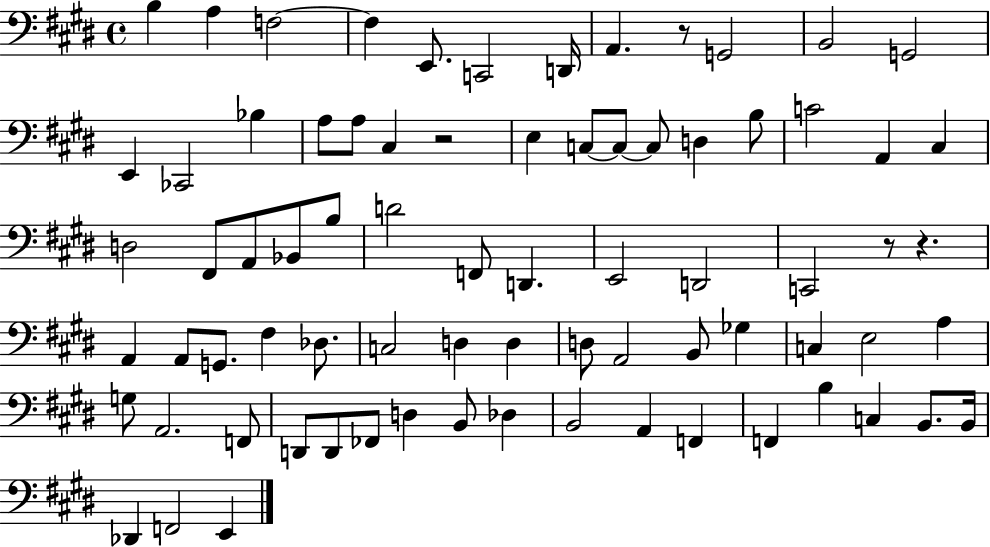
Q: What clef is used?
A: bass